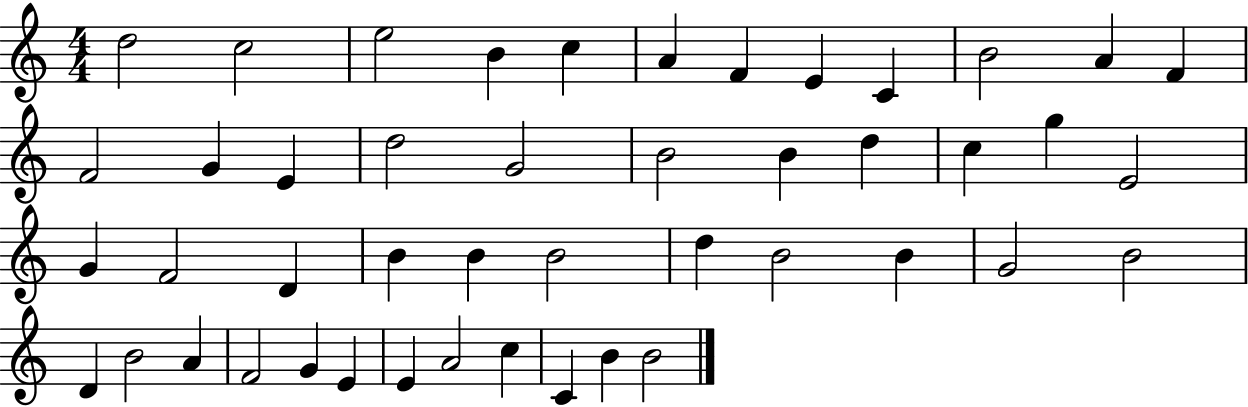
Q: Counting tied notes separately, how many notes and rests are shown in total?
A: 46